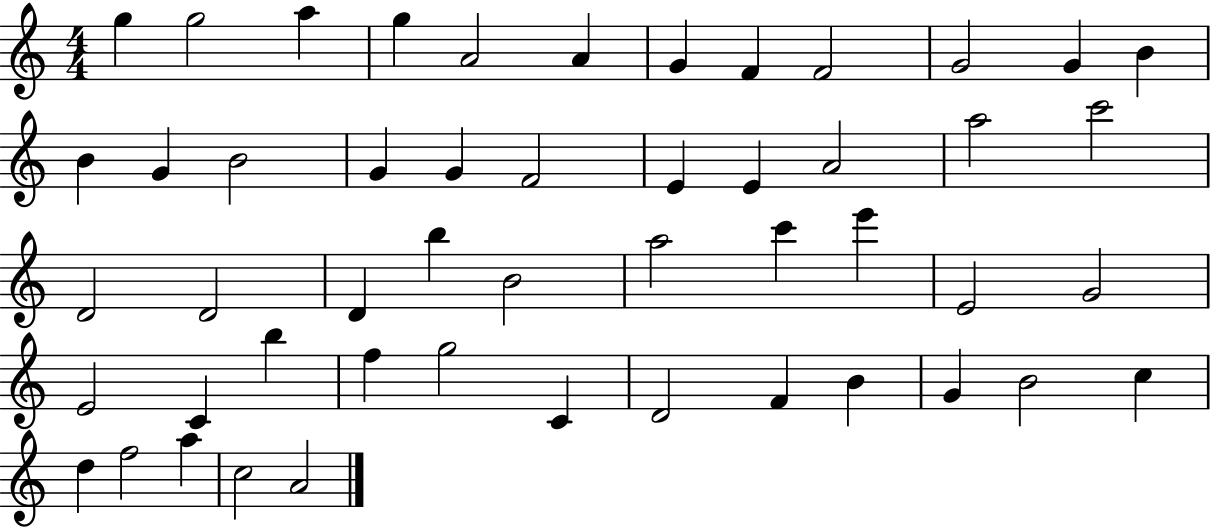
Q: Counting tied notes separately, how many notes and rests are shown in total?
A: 50